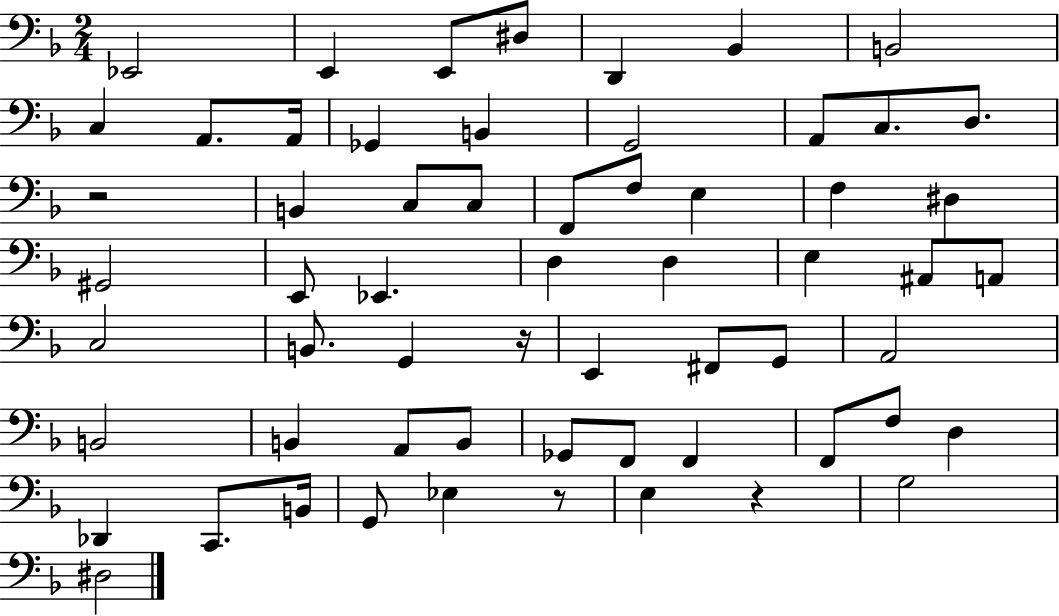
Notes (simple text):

Eb2/h E2/q E2/e D#3/e D2/q Bb2/q B2/h C3/q A2/e. A2/s Gb2/q B2/q G2/h A2/e C3/e. D3/e. R/h B2/q C3/e C3/e F2/e F3/e E3/q F3/q D#3/q G#2/h E2/e Eb2/q. D3/q D3/q E3/q A#2/e A2/e C3/h B2/e. G2/q R/s E2/q F#2/e G2/e A2/h B2/h B2/q A2/e B2/e Gb2/e F2/e F2/q F2/e F3/e D3/q Db2/q C2/e. B2/s G2/e Eb3/q R/e E3/q R/q G3/h D#3/h